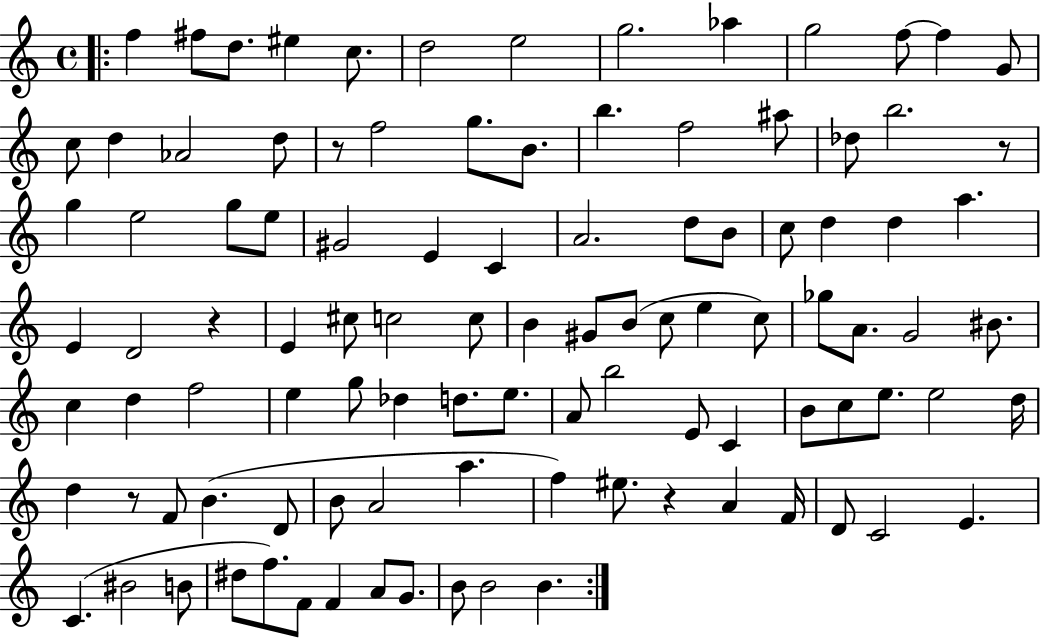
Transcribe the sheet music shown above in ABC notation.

X:1
T:
M:C
L:1/8
K:C
|: f2 ^f d3/2 ^e2 c3/2 | d4 e4 | g6 _a2 | g4 f- f2 G |
c d2 _A4 d | z f4 g3/2 B3/2 | b3 f4 ^a | _d b6 z |
g2 e4 g e | ^G4 E2 C2 | A6 d B | c d2 d2 a3 |
E2 D4 z2 | E2 ^c =c4 =c | B2 ^G (B c e2 c) | _g A3/2 =G4 ^B3/2 |
c2 d2 f4 | e2 g _d2 =d3/2 e3/2 | A b4 E C2 | B c e3/2 e4 d/2 |
d2 z F (B3 D | B A4 a3 | f2) ^e3/2 z2 A2 F/2 | D C4 E3 |
(C3 ^B4 =B | ^d f3/2) F F2 A G3/2 | B B4 B3 :|